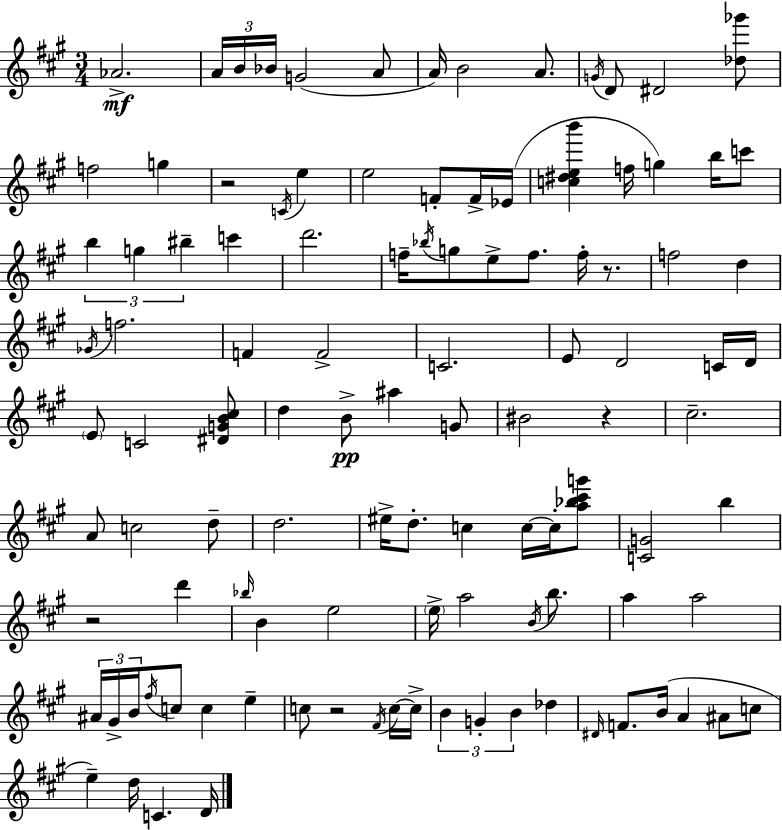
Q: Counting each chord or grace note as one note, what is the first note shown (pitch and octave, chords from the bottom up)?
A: Ab4